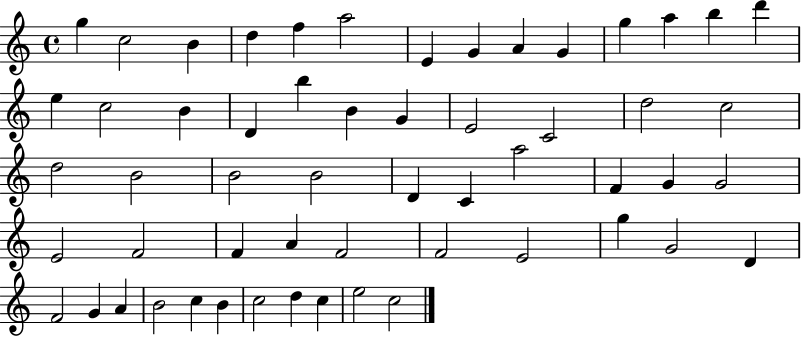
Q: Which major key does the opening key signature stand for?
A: C major